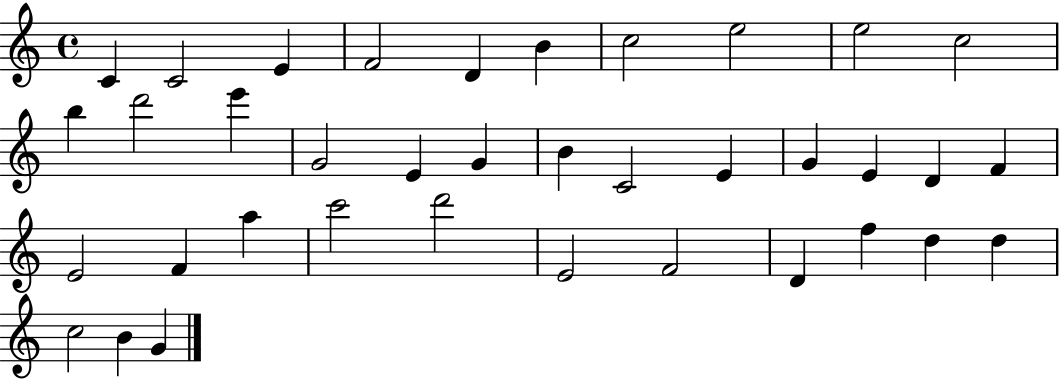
C4/q C4/h E4/q F4/h D4/q B4/q C5/h E5/h E5/h C5/h B5/q D6/h E6/q G4/h E4/q G4/q B4/q C4/h E4/q G4/q E4/q D4/q F4/q E4/h F4/q A5/q C6/h D6/h E4/h F4/h D4/q F5/q D5/q D5/q C5/h B4/q G4/q